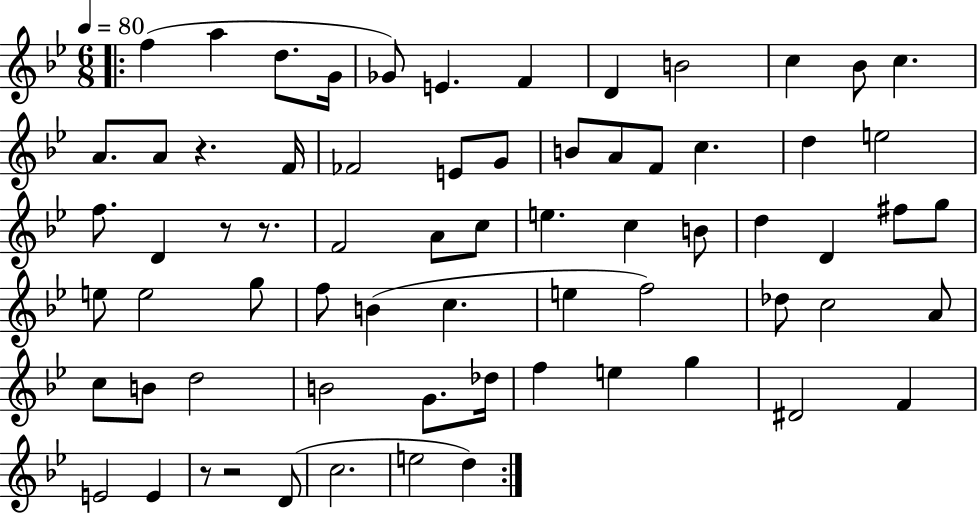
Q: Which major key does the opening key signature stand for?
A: Bb major